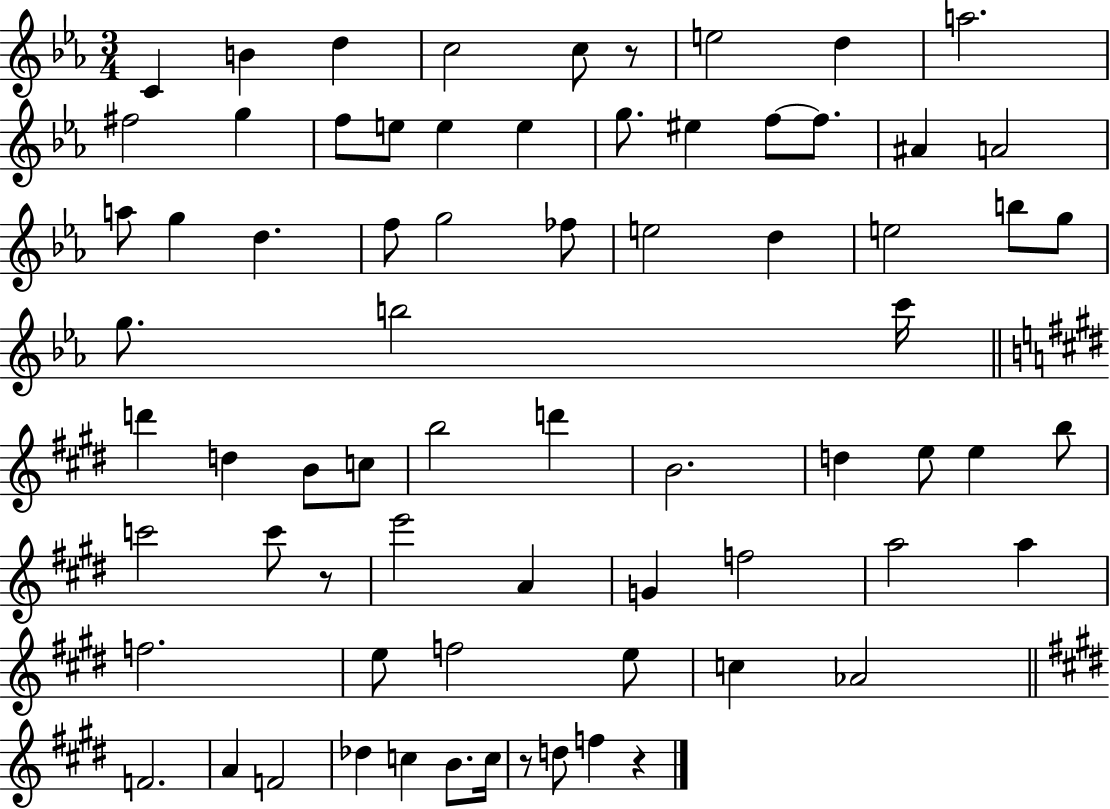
C4/q B4/q D5/q C5/h C5/e R/e E5/h D5/q A5/h. F#5/h G5/q F5/e E5/e E5/q E5/q G5/e. E#5/q F5/e F5/e. A#4/q A4/h A5/e G5/q D5/q. F5/e G5/h Fb5/e E5/h D5/q E5/h B5/e G5/e G5/e. B5/h C6/s D6/q D5/q B4/e C5/e B5/h D6/q B4/h. D5/q E5/e E5/q B5/e C6/h C6/e R/e E6/h A4/q G4/q F5/h A5/h A5/q F5/h. E5/e F5/h E5/e C5/q Ab4/h F4/h. A4/q F4/h Db5/q C5/q B4/e. C5/s R/e D5/e F5/q R/q